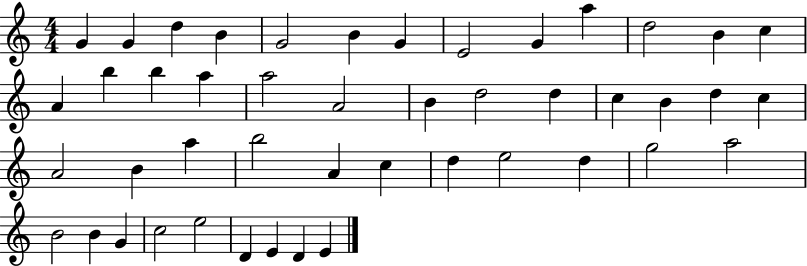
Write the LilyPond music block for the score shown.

{
  \clef treble
  \numericTimeSignature
  \time 4/4
  \key c \major
  g'4 g'4 d''4 b'4 | g'2 b'4 g'4 | e'2 g'4 a''4 | d''2 b'4 c''4 | \break a'4 b''4 b''4 a''4 | a''2 a'2 | b'4 d''2 d''4 | c''4 b'4 d''4 c''4 | \break a'2 b'4 a''4 | b''2 a'4 c''4 | d''4 e''2 d''4 | g''2 a''2 | \break b'2 b'4 g'4 | c''2 e''2 | d'4 e'4 d'4 e'4 | \bar "|."
}